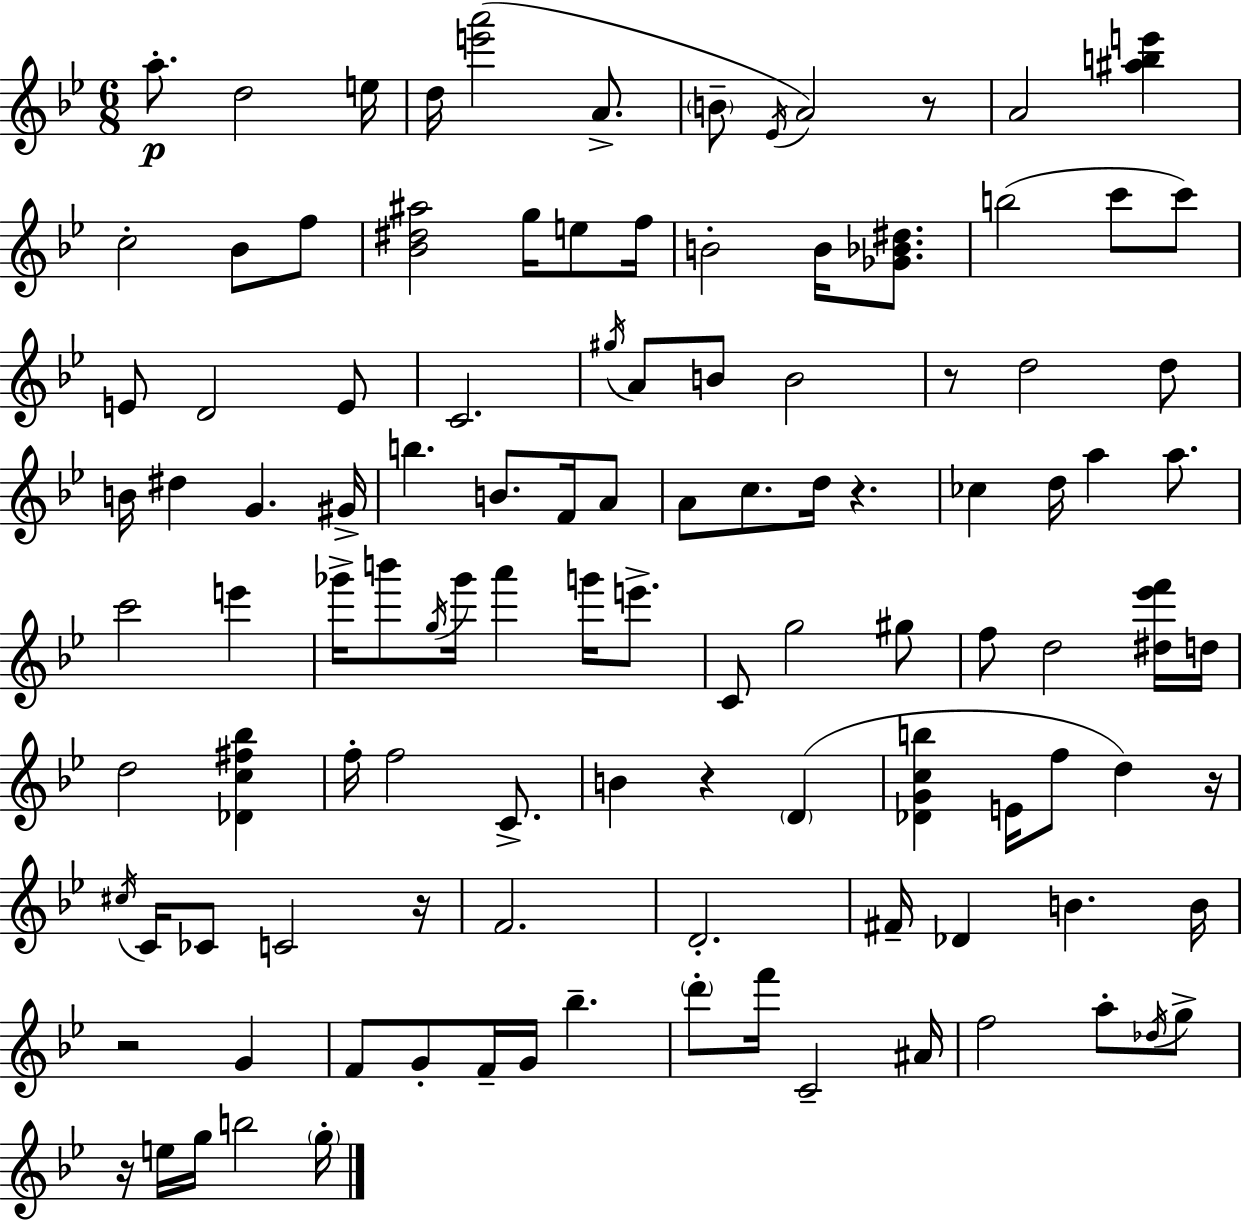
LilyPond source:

{
  \clef treble
  \numericTimeSignature
  \time 6/8
  \key g \minor
  a''8.-.\p d''2 e''16 | d''16 <e''' a'''>2( a'8.-> | \parenthesize b'8-- \acciaccatura { ees'16 } a'2) r8 | a'2 <ais'' b'' e'''>4 | \break c''2-. bes'8 f''8 | <bes' dis'' ais''>2 g''16 e''8 f''16 | b'2-. b'16 <ges' bes' dis''>8. | b''2( c'''8 c'''8) | \break e'8 d'2 e'8 | c'2. | \acciaccatura { gis''16 } a'8 b'8 b'2 | r8 d''2 d''8 | \break b'16 dis''4 g'4. gis'16-> | b''4. b'8. f'16 a'8 | a'8 c''8. d''16 r4. | ces''4 d''16 a''4 a''8. | \break c'''2 e'''4 | ges'''16-> b'''8 \acciaccatura { g''16 } ges'''16 a'''4 g'''16 e'''8.-> | c'8 g''2 gis''8 | f''8 d''2 <dis'' ees''' f'''>16 d''16 | \break d''2 <des' c'' fis'' bes''>4 | f''16-. f''2 c'8.-> | b'4 r4 \parenthesize d'4( | <des' g' c'' b''>4 e'16 f''8 d''4) r16 | \break \acciaccatura { cis''16 } c'16 ces'8 c'2 r16 | f'2. | d'2.-. | fis'16-- des'4 b'4. b'16 | \break r2 g'4 | f'8 g'8-. f'16-- g'16 bes''4.-- | \parenthesize d'''8-. f'''16 c'2-- ais'16 | f''2 a''8-. \acciaccatura { des''16 } g''8-> | \break r16 e''16 g''16 b''2 \parenthesize g''16-. | \bar "|."
}